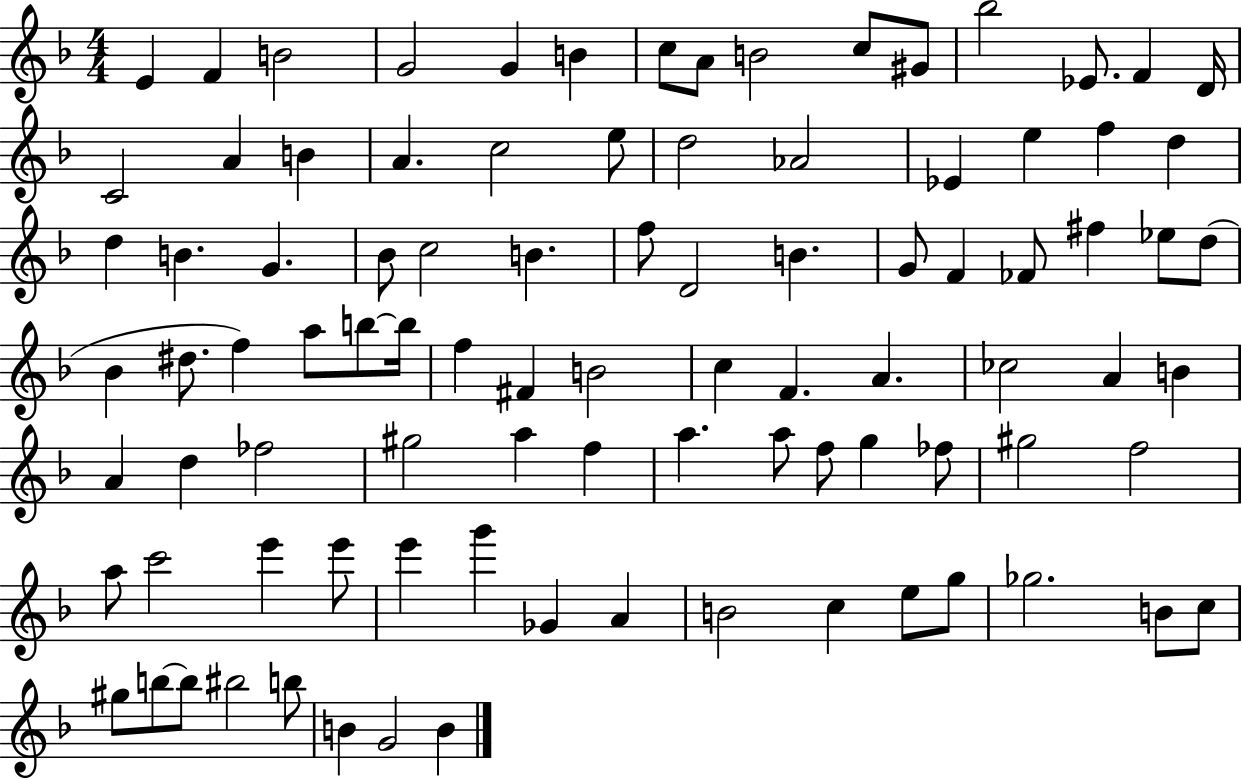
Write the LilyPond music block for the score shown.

{
  \clef treble
  \numericTimeSignature
  \time 4/4
  \key f \major
  e'4 f'4 b'2 | g'2 g'4 b'4 | c''8 a'8 b'2 c''8 gis'8 | bes''2 ees'8. f'4 d'16 | \break c'2 a'4 b'4 | a'4. c''2 e''8 | d''2 aes'2 | ees'4 e''4 f''4 d''4 | \break d''4 b'4. g'4. | bes'8 c''2 b'4. | f''8 d'2 b'4. | g'8 f'4 fes'8 fis''4 ees''8 d''8( | \break bes'4 dis''8. f''4) a''8 b''8~ b''16 | f''4 fis'4 b'2 | c''4 f'4. a'4. | ces''2 a'4 b'4 | \break a'4 d''4 fes''2 | gis''2 a''4 f''4 | a''4. a''8 f''8 g''4 fes''8 | gis''2 f''2 | \break a''8 c'''2 e'''4 e'''8 | e'''4 g'''4 ges'4 a'4 | b'2 c''4 e''8 g''8 | ges''2. b'8 c''8 | \break gis''8 b''8~ b''8 bis''2 b''8 | b'4 g'2 b'4 | \bar "|."
}